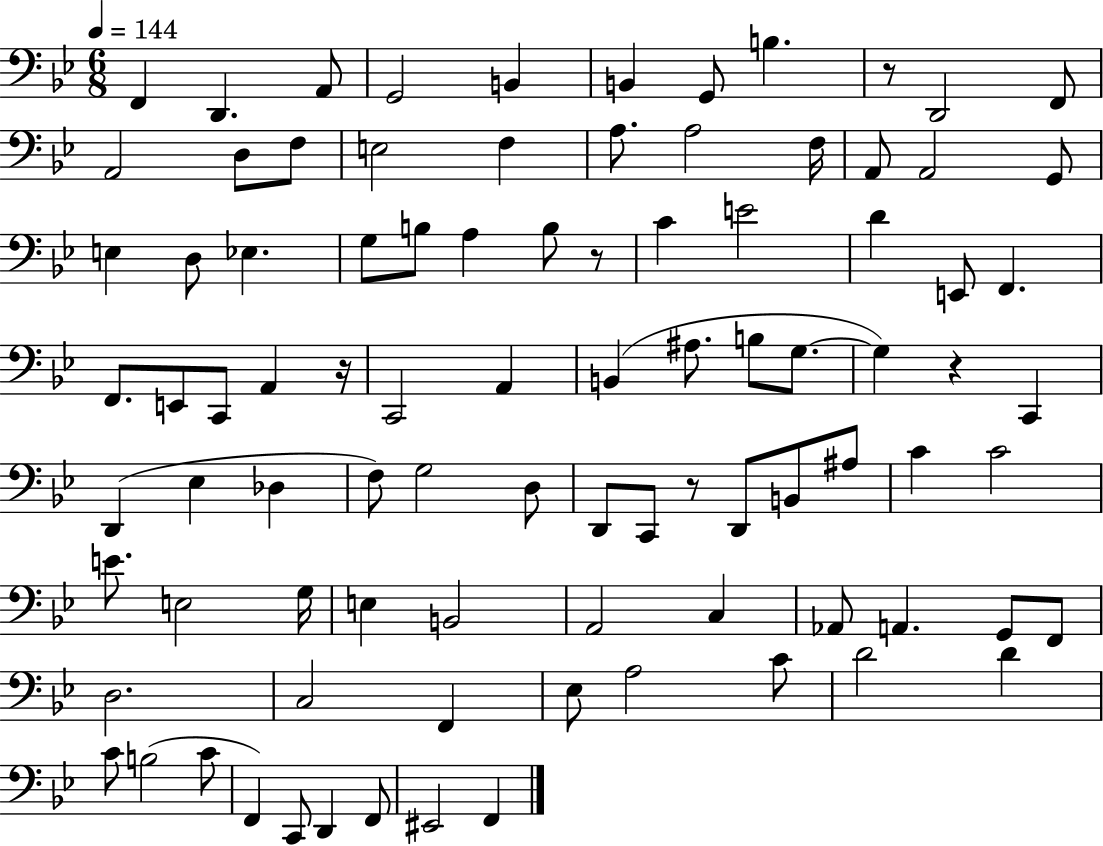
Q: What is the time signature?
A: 6/8